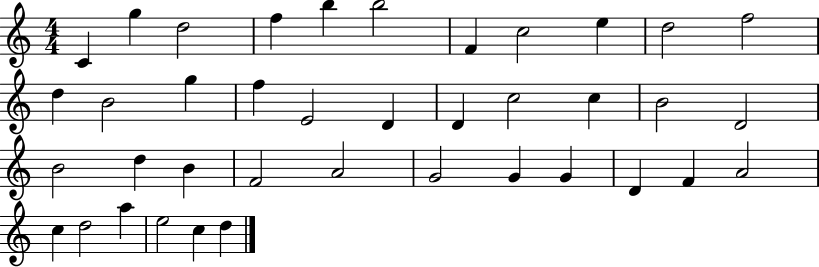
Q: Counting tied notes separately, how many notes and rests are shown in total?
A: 39